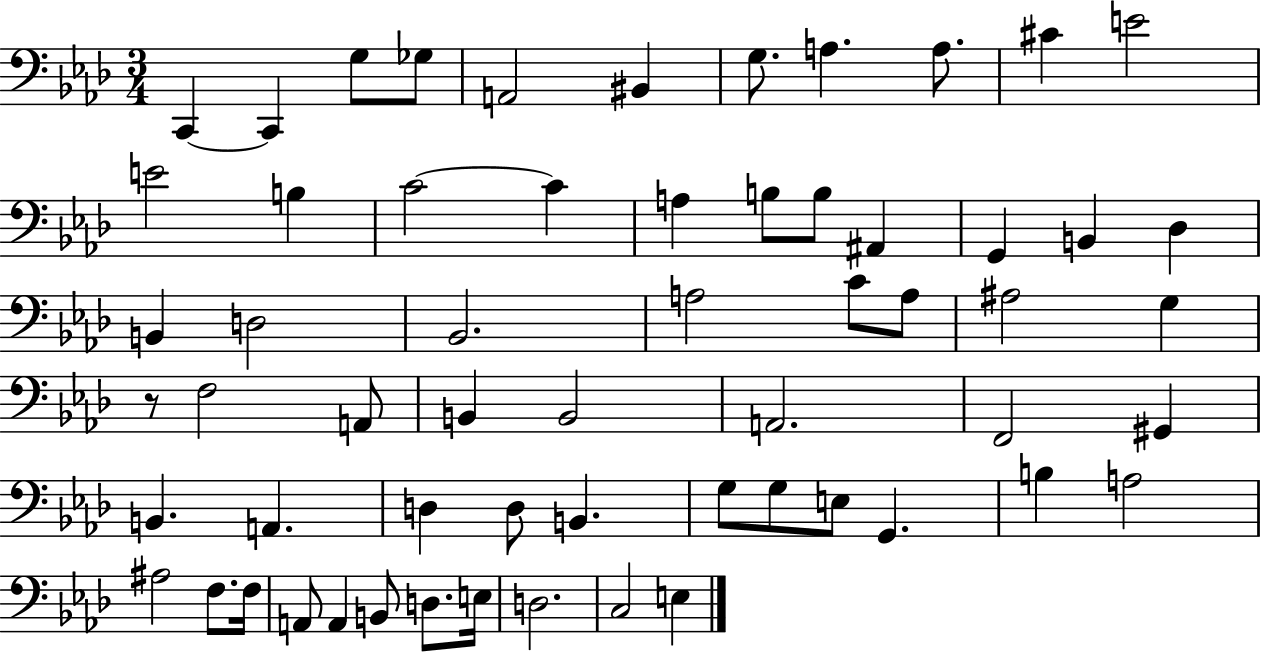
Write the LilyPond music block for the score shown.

{
  \clef bass
  \numericTimeSignature
  \time 3/4
  \key aes \major
  c,4~ c,4 g8 ges8 | a,2 bis,4 | g8. a4. a8. | cis'4 e'2 | \break e'2 b4 | c'2~ c'4 | a4 b8 b8 ais,4 | g,4 b,4 des4 | \break b,4 d2 | bes,2. | a2 c'8 a8 | ais2 g4 | \break r8 f2 a,8 | b,4 b,2 | a,2. | f,2 gis,4 | \break b,4. a,4. | d4 d8 b,4. | g8 g8 e8 g,4. | b4 a2 | \break ais2 f8. f16 | a,8 a,4 b,8 d8. e16 | d2. | c2 e4 | \break \bar "|."
}